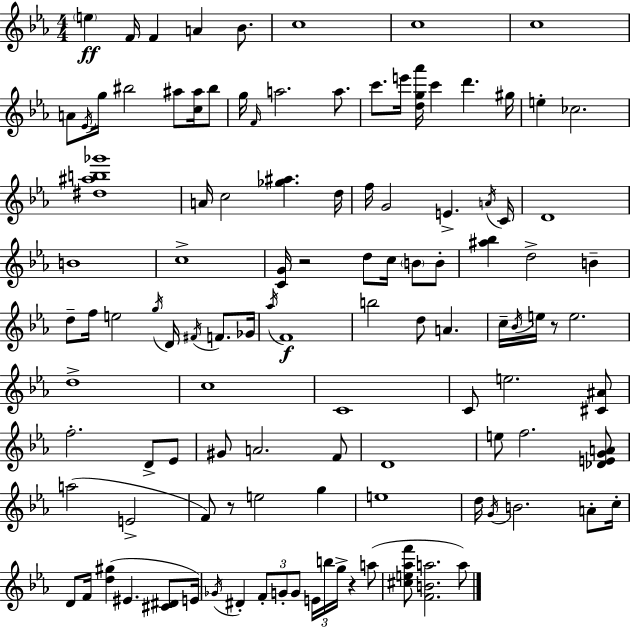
E5/q F4/s F4/q A4/q Bb4/e. C5/w C5/w C5/w A4/e {Eb4/s} G5/s B#5/h A#5/e [C5,A#5]/s B#5/e G5/s {F4/s} A5/h. A5/e. C6/e. E6/s [D5,G5,Ab6]/s C6/q D6/q. G#5/s E5/q Cb5/h. [D#5,A#5,B5,Gb6]/w A4/s C5/h [Gb5,A#5]/q. D5/s F5/s G4/h E4/q. {A4/s} C4/s D4/w B4/w C5/w [C4,G4]/s R/h D5/e C5/s B4/e B4/e [A#5,Bb5]/q D5/h B4/q D5/e F5/s E5/h {G5/s} D4/s {F#4/s} F4/e. Gb4/s {Ab5/s} F4/w B5/h D5/e A4/q. C5/s {Bb4/s} E5/s R/e E5/h. D5/w C5/w C4/w C4/e E5/h. [C#4,A#4]/e F5/h. D4/e Eb4/e G#4/e A4/h. F4/e D4/w E5/e F5/h. [Db4,E4,G4,A4]/e A5/h E4/h F4/e R/e E5/h G5/q E5/w D5/s {G4/s} B4/h. A4/e C5/s D4/e F4/s [D5,G#5]/q E#4/q. [C#4,D#4]/e E4/s {Gb4/s} D#4/q 3(F4/e G4/e G4/e) 3(E4/s B5/s G5/s) R/q A5/e [C#5,E5,Ab5,F6]/e [F4,B4,A5]/h. A5/e